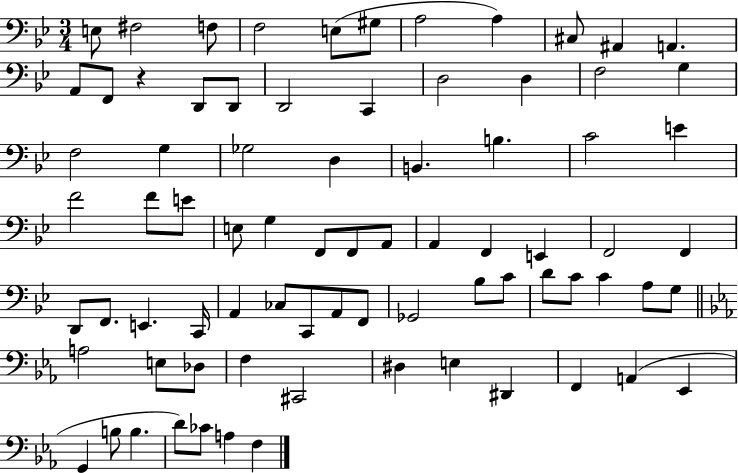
E3/e F#3/h F3/e F3/h E3/e G#3/e A3/h A3/q C#3/e A#2/q A2/q. A2/e F2/e R/q D2/e D2/e D2/h C2/q D3/h D3/q F3/h G3/q F3/h G3/q Gb3/h D3/q B2/q. B3/q. C4/h E4/q F4/h F4/e E4/e E3/e G3/q F2/e F2/e A2/e A2/q F2/q E2/q F2/h F2/q D2/e F2/e. E2/q. C2/s A2/q Cb3/e C2/e A2/e F2/e Gb2/h Bb3/e C4/e D4/e C4/e C4/q A3/e G3/e A3/h E3/e Db3/e F3/q C#2/h D#3/q E3/q D#2/q F2/q A2/q Eb2/q G2/q B3/e B3/q. D4/e Cb4/e A3/q F3/q